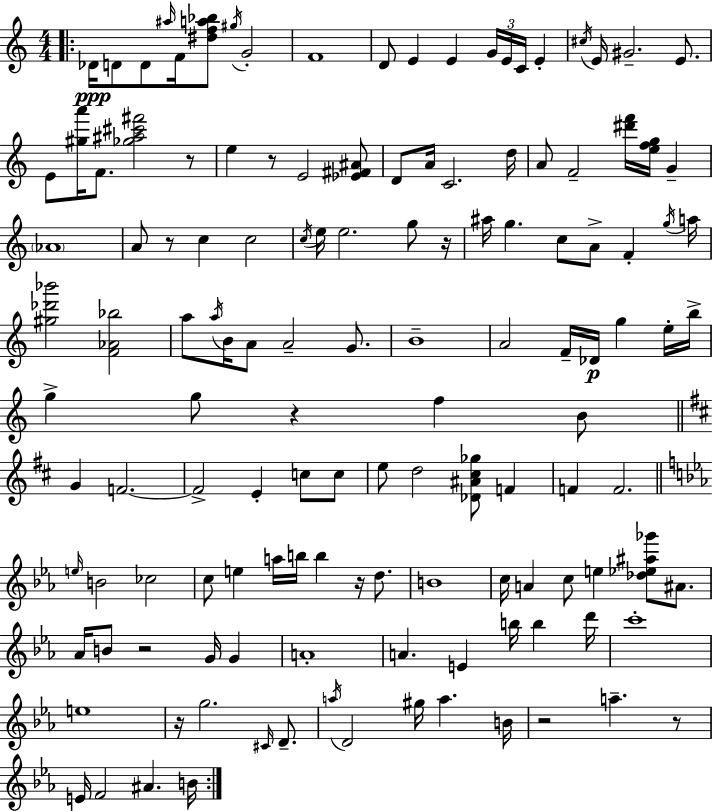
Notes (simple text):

Db4/s D4/e D4/e {A#5/s} F4/s [D#5,F5,A5,Bb5]/e {G#5/s} G4/h F4/w D4/e E4/q E4/q 3(G4/s E4/s C4/s) E4/q {C#5/s} E4/s G#4/h. E4/e. E4/e [G#5,A6]/s F4/e. [Gb5,A#5,C#6,F#6]/h R/e E5/q R/e E4/h [Eb4,F#4,A#4]/e D4/e A4/s C4/h. D5/s A4/e F4/h [D#6,F6]/s [E5,F5,G5]/s G4/q Ab4/w A4/e R/e C5/q C5/h {C5/s} E5/s E5/h. G5/e R/s A#5/s G5/q. C5/e A4/e F4/q {G5/s} A5/s [G#5,Db6,Bb6]/h [F4,Ab4,Bb5]/h A5/e {A5/s} B4/s A4/e A4/h G4/e. B4/w A4/h F4/s Db4/s G5/q E5/s B5/s G5/q G5/e R/q F5/q B4/e G4/q F4/h. F4/h E4/q C5/e C5/e E5/e D5/h [Db4,A#4,C#5,Gb5]/e F4/q F4/q F4/h. {E5/s} B4/h Cb5/h C5/e E5/q A5/s B5/s B5/q R/s D5/e. B4/w C5/s A4/q C5/e E5/q [Db5,Eb5,A#5,Gb6]/e A#4/e. Ab4/s B4/e R/h G4/s G4/q A4/w A4/q. E4/q B5/s B5/q D6/s C6/w E5/w R/s G5/h. {C#4/s} D4/e. {A5/s} D4/h G#5/s A5/q. B4/s R/h A5/q. R/e E4/s F4/h A#4/q. B4/s